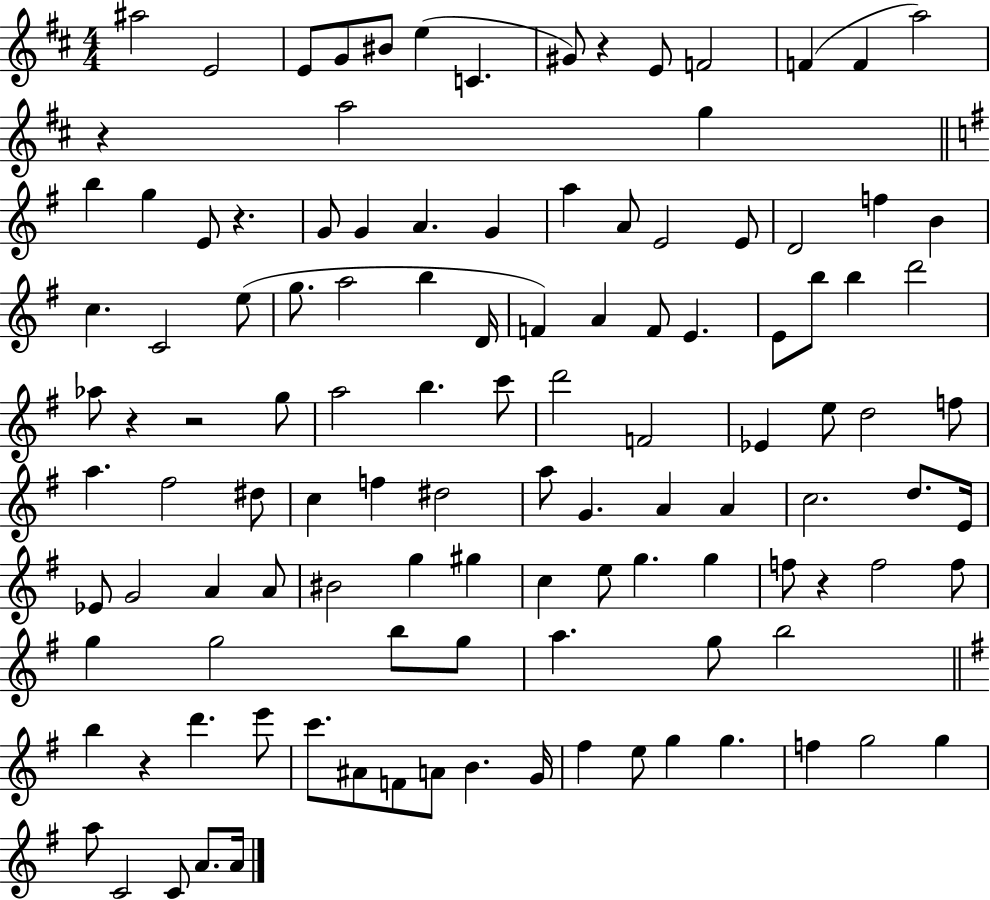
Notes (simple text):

A#5/h E4/h E4/e G4/e B#4/e E5/q C4/q. G#4/e R/q E4/e F4/h F4/q F4/q A5/h R/q A5/h G5/q B5/q G5/q E4/e R/q. G4/e G4/q A4/q. G4/q A5/q A4/e E4/h E4/e D4/h F5/q B4/q C5/q. C4/h E5/e G5/e. A5/h B5/q D4/s F4/q A4/q F4/e E4/q. E4/e B5/e B5/q D6/h Ab5/e R/q R/h G5/e A5/h B5/q. C6/e D6/h F4/h Eb4/q E5/e D5/h F5/e A5/q. F#5/h D#5/e C5/q F5/q D#5/h A5/e G4/q. A4/q A4/q C5/h. D5/e. E4/s Eb4/e G4/h A4/q A4/e B#4/h G5/q G#5/q C5/q E5/e G5/q. G5/q F5/e R/q F5/h F5/e G5/q G5/h B5/e G5/e A5/q. G5/e B5/h B5/q R/q D6/q. E6/e C6/e. A#4/e F4/e A4/e B4/q. G4/s F#5/q E5/e G5/q G5/q. F5/q G5/h G5/q A5/e C4/h C4/e A4/e. A4/s